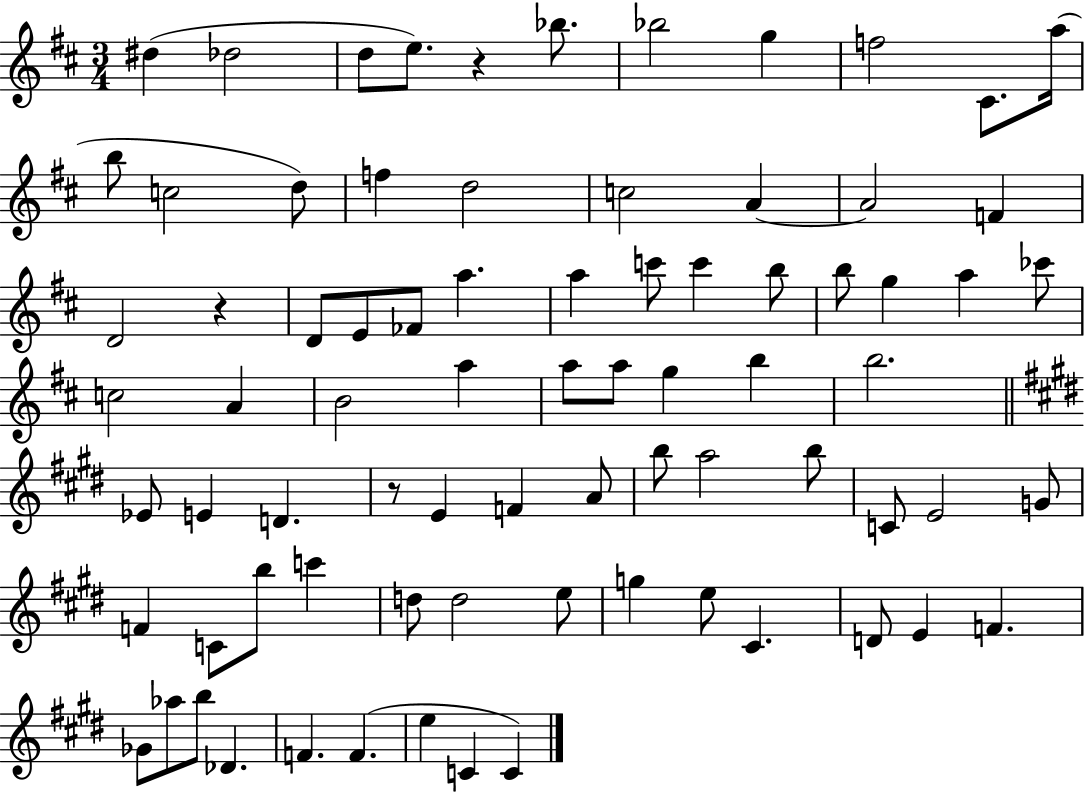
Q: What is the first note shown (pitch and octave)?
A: D#5